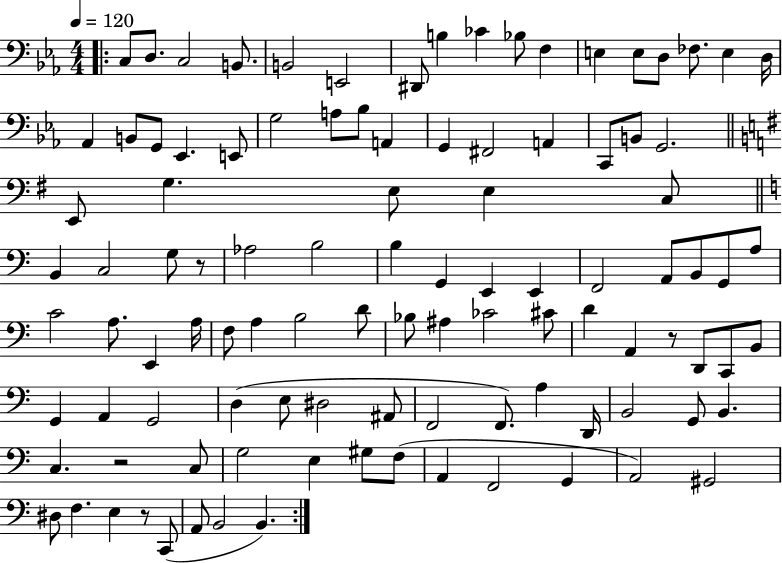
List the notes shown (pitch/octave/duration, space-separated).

C3/e D3/e. C3/h B2/e. B2/h E2/h D#2/e B3/q Cb4/q Bb3/e F3/q E3/q E3/e D3/e Fb3/e. E3/q D3/s Ab2/q B2/e G2/e Eb2/q. E2/e G3/h A3/e Bb3/e A2/q G2/q F#2/h A2/q C2/e B2/e G2/h. E2/e G3/q. E3/e E3/q C3/e B2/q C3/h G3/e R/e Ab3/h B3/h B3/q G2/q E2/q E2/q F2/h A2/e B2/e G2/e A3/e C4/h A3/e. E2/q A3/s F3/e A3/q B3/h D4/e Bb3/e A#3/q Cb4/h C#4/e D4/q A2/q R/e D2/e C2/e B2/e G2/q A2/q G2/h D3/q E3/e D#3/h A#2/e F2/h F2/e. A3/q D2/s B2/h G2/e B2/q. C3/q. R/h C3/e G3/h E3/q G#3/e F3/e A2/q F2/h G2/q A2/h G#2/h D#3/e F3/q. E3/q R/e C2/e A2/e B2/h B2/q.